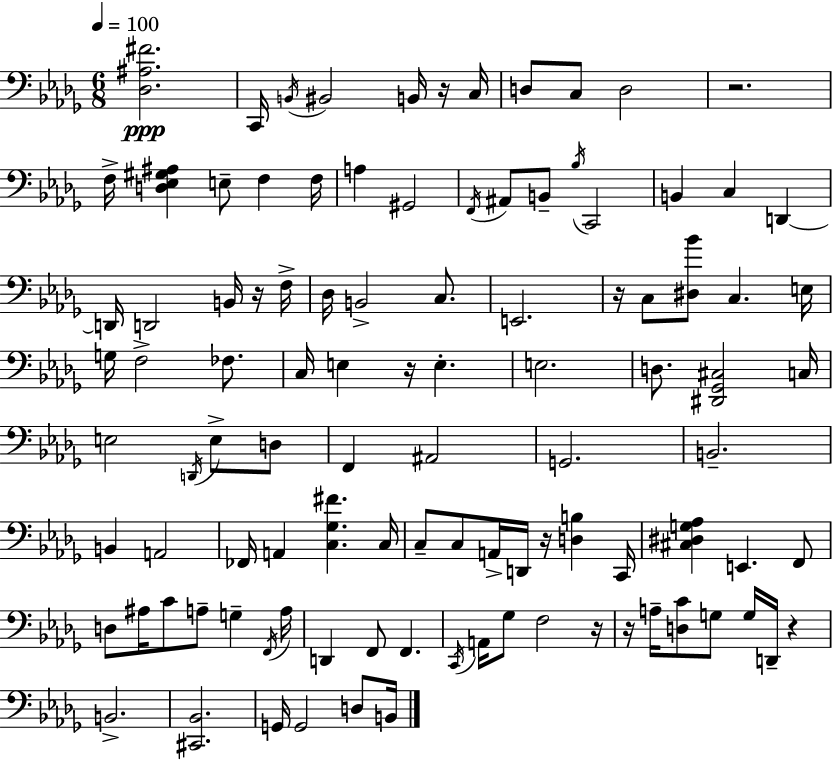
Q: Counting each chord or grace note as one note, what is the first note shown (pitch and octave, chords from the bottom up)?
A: [Db3,A#3,F#4]